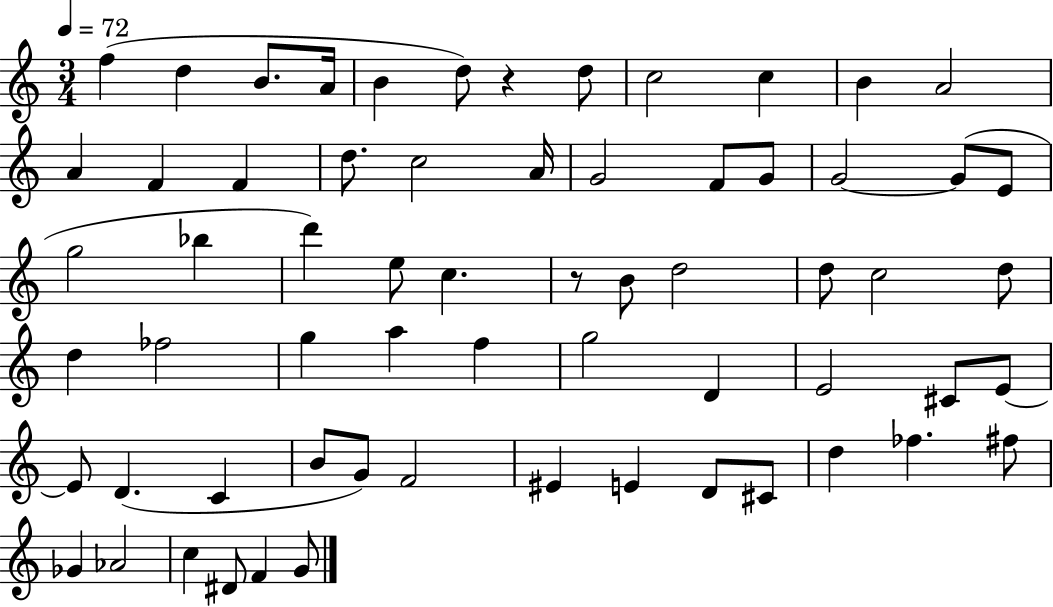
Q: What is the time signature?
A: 3/4